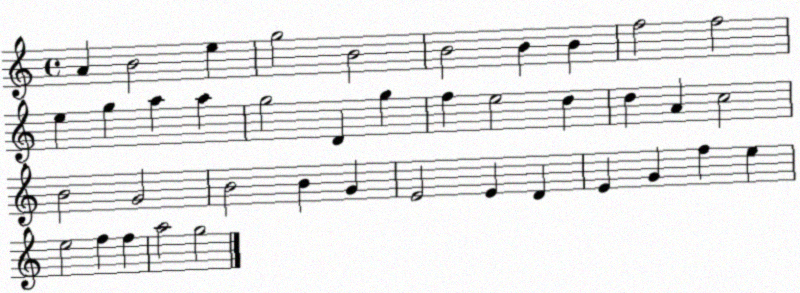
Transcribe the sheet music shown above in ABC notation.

X:1
T:
M:C
L:1/8
K:C
A2 B4 e2 | g4 B4 | B4 B2 B2 | f4 f4 |
e2 g2 a2 a2 | g4 D2 g2 | f2 e4 d2 | d2 A2 c4 |
B4 G4 | B4 B2 G2 | E4 E2 D2 | E2 G2 f2 e2 |
e4 f2 f2 | a4 g4 |]